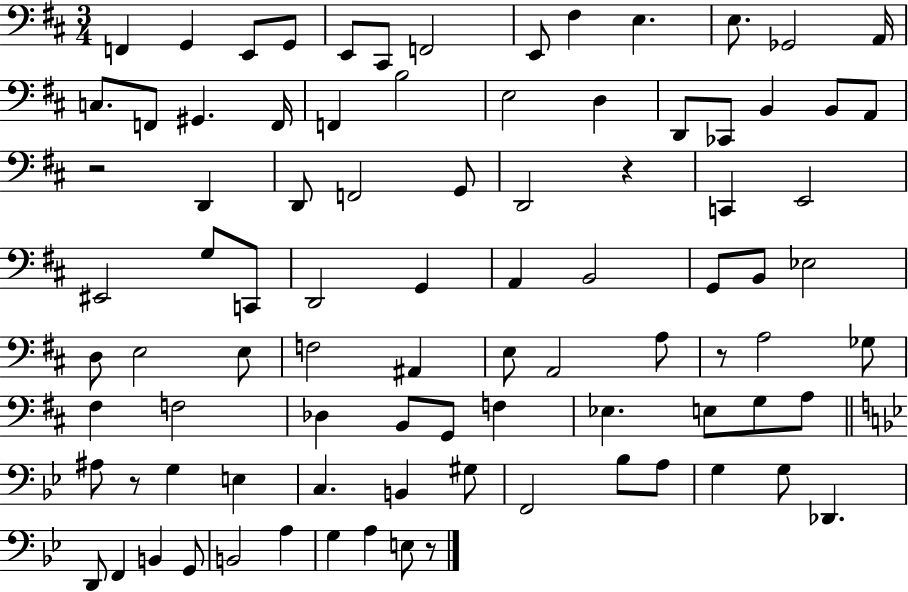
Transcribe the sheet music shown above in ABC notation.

X:1
T:
M:3/4
L:1/8
K:D clef=bass
=F,,2 G,,2 E,, G,, | E,, C,, =F,,4 | E,, F,2 E,3 | E,3/2 _G,,4 A,,/2 |
=C,3/2 =F,, ^G,,3 =F,,/2 | =F,,2 B,4 | E,4 D,2 | D,, _C,, B,,2 B,, A,, |
z4 D,,2 | D,, =F,,4 G,, | D,,4 z2 | =C,,2 E,,4 |
^E,,4 G, =C,, | D,,4 G,,2 | A,,2 B,,4 | G,, B,, _E,4 |
D, E,4 E, | =F,4 ^A,,2 | E, A,,4 A, | z A,4 _G, |
F,2 =F,4 | _D,2 B,, G,, =F,2 | _E,3 =E, G, A, ||
K:Gm clef=bass
^A, z G,2 =E,2 | C,3 =B,,2 ^G, | F,,4 B, A, | G,2 G, _D,,3 |
D,, F,,2 =B,,2 G,, | =B,,4 A,2 | G,2 A,2 =E, z |]